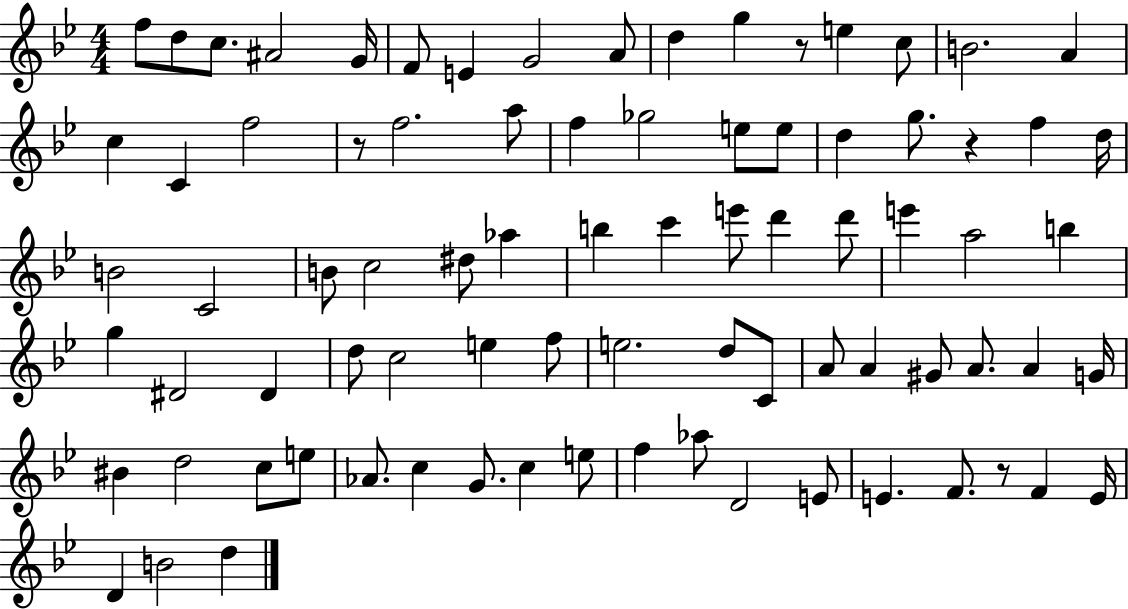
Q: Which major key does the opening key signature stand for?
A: Bb major